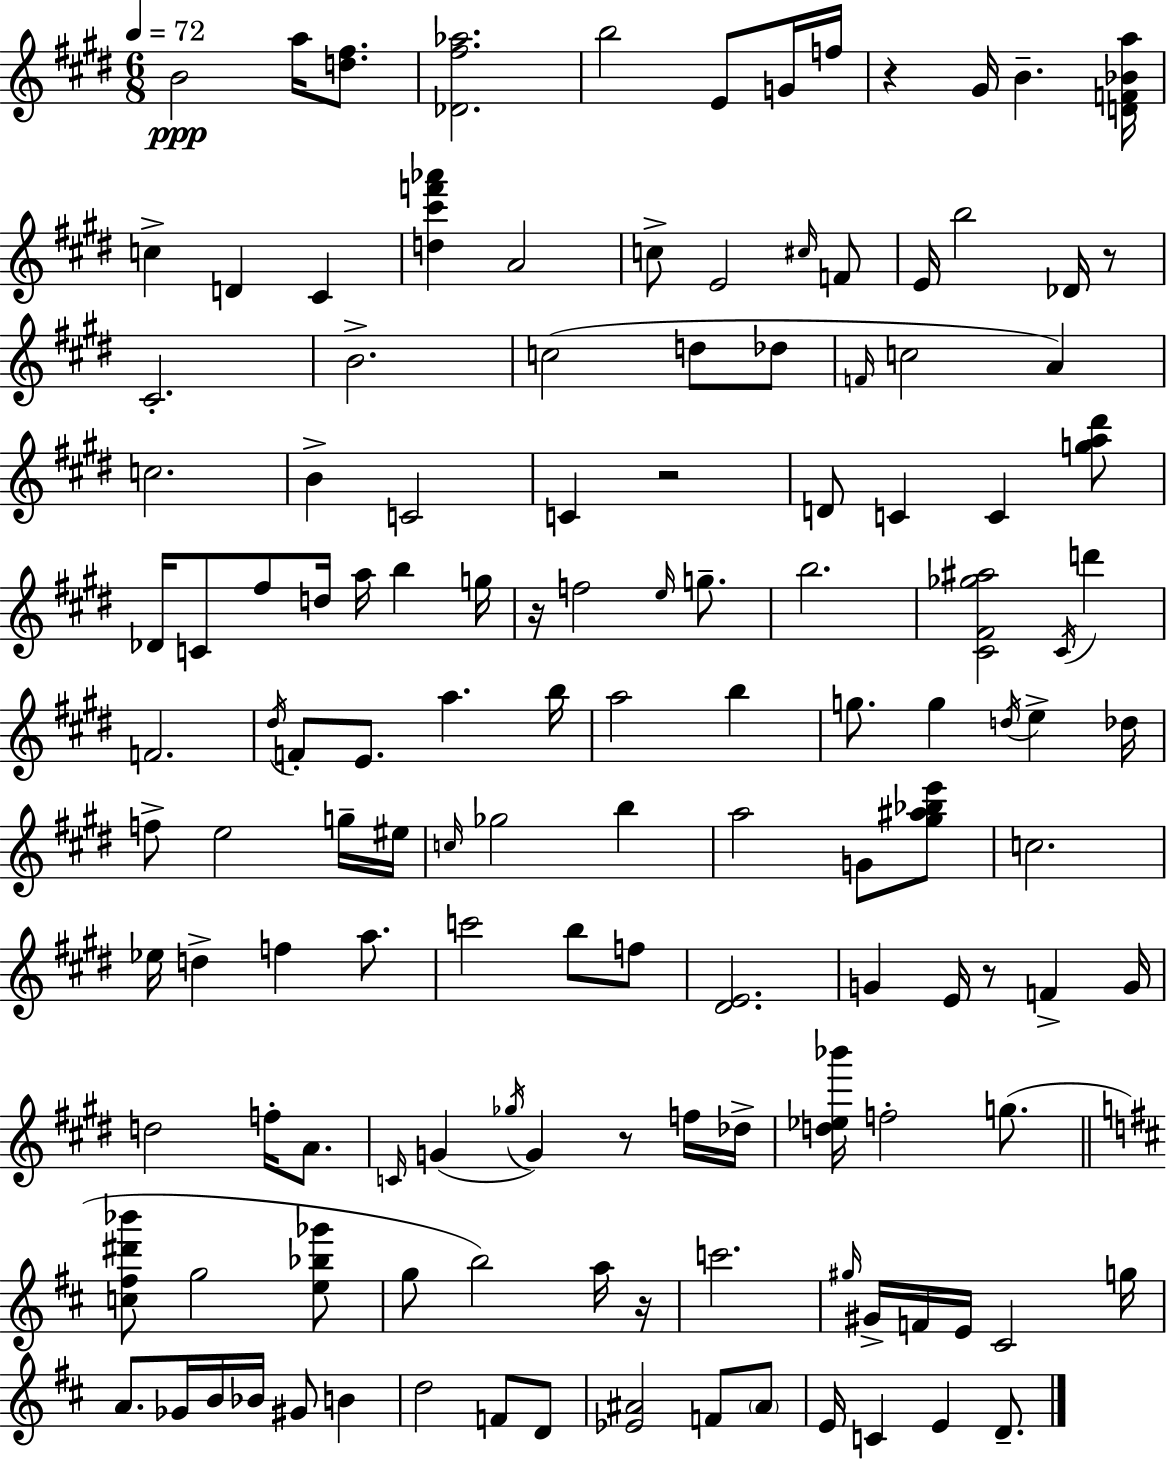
B4/h A5/s [D5,F#5]/e. [Db4,F#5,Ab5]/h. B5/h E4/e G4/s F5/s R/q G#4/s B4/q. [D4,F4,Bb4,A5]/s C5/q D4/q C#4/q [D5,C#6,F6,Ab6]/q A4/h C5/e E4/h {C#5/s} F4/e E4/s B5/h Db4/s R/e C#4/h. B4/h. C5/h D5/e Db5/e {F4/s} C5/h A4/q C5/h. B4/q C4/h C4/q R/h D4/e C4/q C4/q [G5,A5,D#6]/e Db4/s C4/e F#5/e D5/s A5/s B5/q G5/s R/s F5/h {E5/s} G5/e. B5/h. [C#4,F#4,Gb5,A#5]/h {C#4/s} D6/q F4/h. {D#5/s} F4/e E4/e. A5/q. B5/s A5/h B5/q G5/e. G5/q {D5/s} E5/q Db5/s F5/e E5/h G5/s E#5/s {C5/s} Gb5/h B5/q A5/h G4/e [G#5,A#5,Bb5,E6]/e C5/h. Eb5/s D5/q F5/q A5/e. C6/h B5/e F5/e [D#4,E4]/h. G4/q E4/s R/e F4/q G4/s D5/h F5/s A4/e. {C4/s} G4/q {Gb5/s} G4/q R/e F5/s Db5/s [D5,Eb5,Bb6]/s F5/h G5/e. [C5,F#5,D#6,Bb6]/e G5/h [E5,Bb5,Gb6]/e G5/e B5/h A5/s R/s C6/h. {G#5/s} G#4/s F4/s E4/s C#4/h G5/s A4/e. Gb4/s B4/s Bb4/s G#4/e B4/q D5/h F4/e D4/e [Eb4,A#4]/h F4/e A#4/e E4/s C4/q E4/q D4/e.